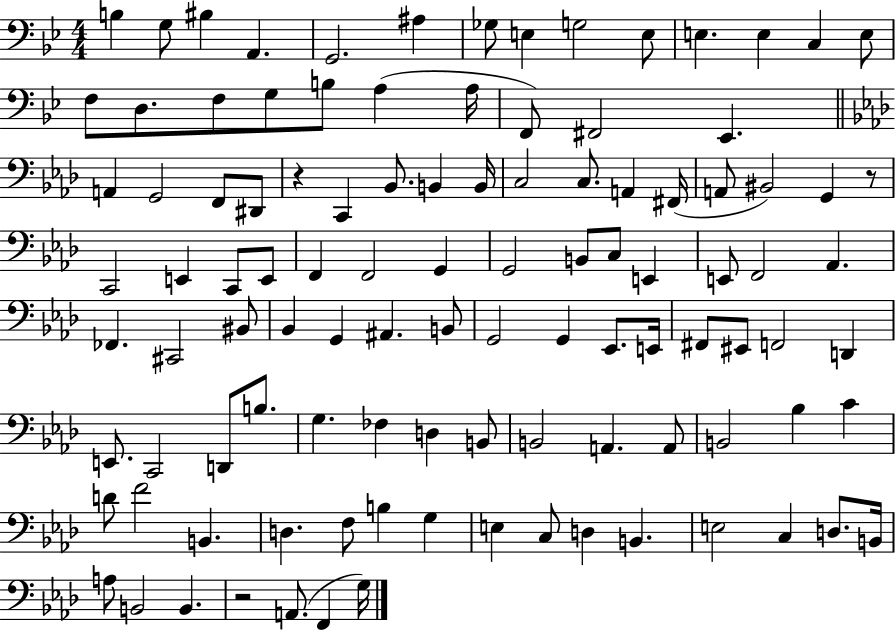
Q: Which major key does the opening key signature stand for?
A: Bb major